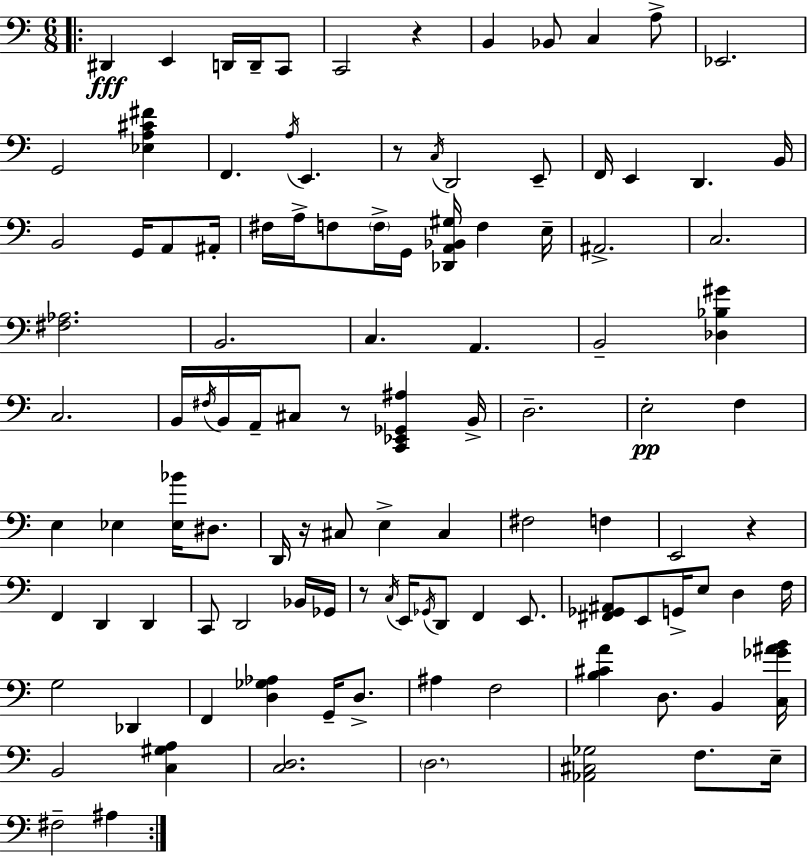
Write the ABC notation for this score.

X:1
T:
M:6/8
L:1/8
K:Am clef=bass
|: !fff!^D,,2 E,,2 =D,,/2 !tenuto!=D,,/2 C,, | C,,4 z2 | B,,2 _B,, C,2 !accent!A, | _E,,6 |
G,,4 [_E,A,^C^F]2 | F,,3 {/A,/2} E,,3 | z {/C,/2} D,,4 !tenuto!E,, | F,,/2 E,,2 D,,3 B,,/2 |
B,,4 G,,/2 A,, .^A,,/2 | ^F,/2 !accent!A,/2 =F, !accent!=F,/2 G,,/2 [_D,,A,,_B,,^G,]/2 =F,2 !tenuto!E,/2 | !accent!^A,,6 | C,6 |
[^F,_A,]6 | B,,6 | C,3 A,,3 | !tenuto!B,,4 [_D,_B,^G]2 |
C,6 | B,,/2 {/^F,/2} B,,/2 !tenuto!A,,/2 ^C, z [=C,,_E,,_G,,^A,]2 !accent!B,,/2 | !tenuto!D,6 | !pp!.E,4 F,2 |
E,2 _E,2 [_E,_B]/2 ^D,3/2 | D,,/2 z/2 ^C, !accent!E,2 ^C,2 | ^F,4 =F,2 | E,,4 z2 |
F,,2 D,,2 D,,2 | C,, D,,4 _B,,/2 _G,,/2 | z {/C,/2} E,,/2 {/_G,,/2} D,, F,,2 E,,3/2 | [^F,,_G,,^A,,] E,, !accent!=G,,/2 E, D,2 =F,/2 |
G,4 _D,,2 | F,,2 [D,_G,_A,]2 !tenuto!=G,,/2 !accent!D,3/2 | ^A,2 F,4 | [B,^CA]2 D,3/2 B,,2 [=C,_G^AB]/2 |
B,,4 [C,^G,A,]2 | [C,D,]6 | D,6 | [_A,,^C,_G,]4 F,3/2 !tenuto!E,/2 |
!tenuto!^F,4 ^A,2 :|